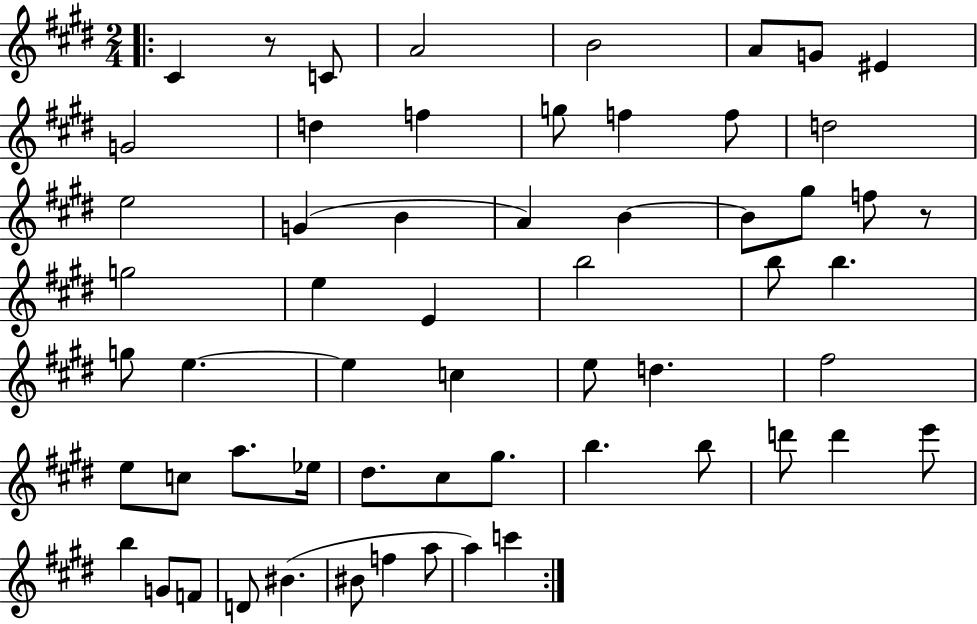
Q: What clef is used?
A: treble